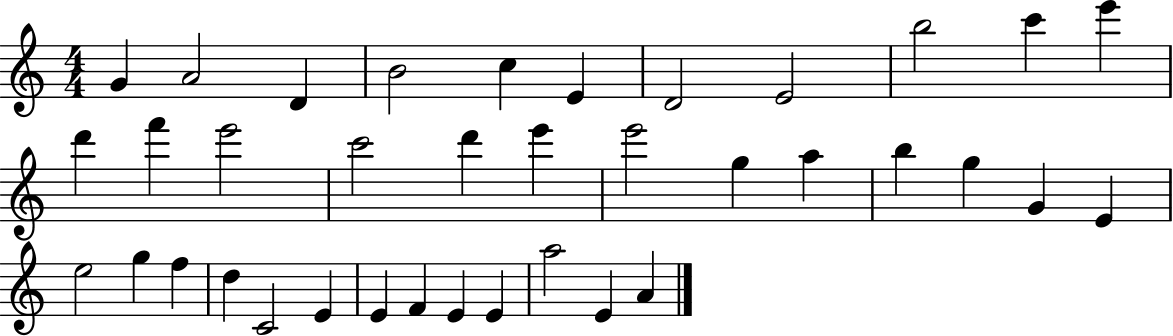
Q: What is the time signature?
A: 4/4